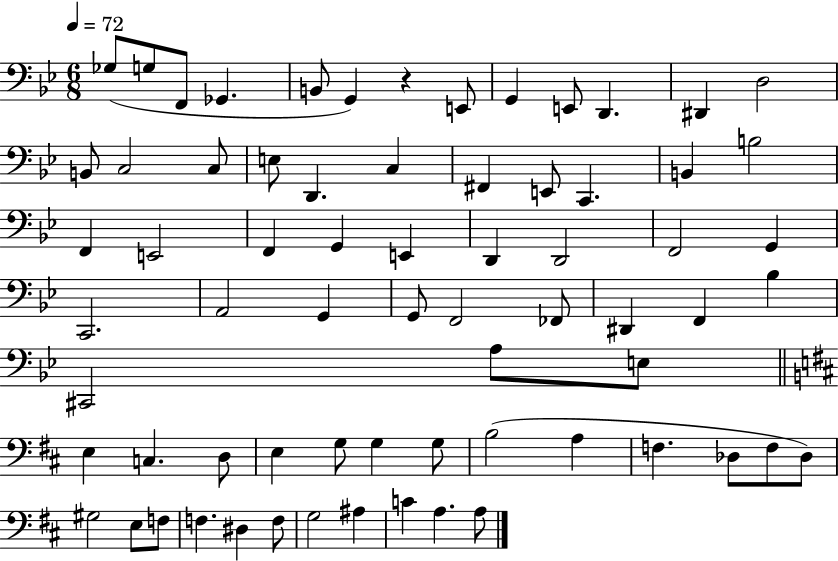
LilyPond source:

{
  \clef bass
  \numericTimeSignature
  \time 6/8
  \key bes \major
  \tempo 4 = 72
  ges8( g8 f,8 ges,4. | b,8 g,4) r4 e,8 | g,4 e,8 d,4. | dis,4 d2 | \break b,8 c2 c8 | e8 d,4. c4 | fis,4 e,8 c,4. | b,4 b2 | \break f,4 e,2 | f,4 g,4 e,4 | d,4 d,2 | f,2 g,4 | \break c,2. | a,2 g,4 | g,8 f,2 fes,8 | dis,4 f,4 bes4 | \break cis,2 a8 e8 | \bar "||" \break \key b \minor e4 c4. d8 | e4 g8 g4 g8 | b2( a4 | f4. des8 f8 des8) | \break gis2 e8 f8 | f4. dis4 f8 | g2 ais4 | c'4 a4. a8 | \break \bar "|."
}